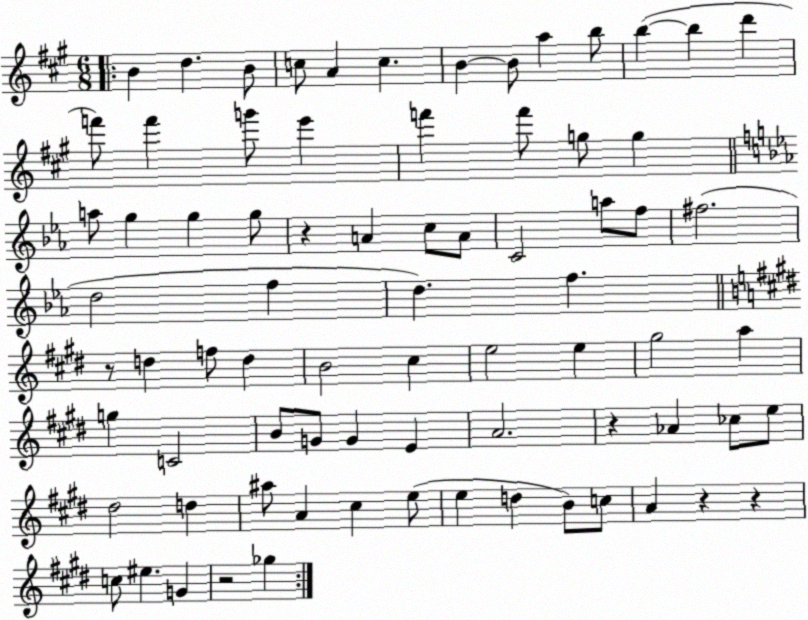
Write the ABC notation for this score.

X:1
T:
M:6/8
L:1/8
K:A
|: B2 d3 B | =c A2 =c3 | B2- B a2 b | (b2- b2 d'2 |
=f') =f'2 =g' e'2 | =f'2 =f' =g =g2 ||
K:Eb
=a g2 g2 g | z2 =A2 c =A | C4 =a f | (^f6 |
d4 f2 | d3) f3 ||
K:E
z =d2 =f =d2 | B4 c2 | e4 e2 | g4 a2 |
=g2 =C4 | B =G =G2 E2 | A6 | z2 _A2 _c e |
d4 =d2 | ^a =A2 c2 (e | e2 =d2 B) =c | A2 z2 z2 |
=c ^e3 =G2 | z4 _g2 :|